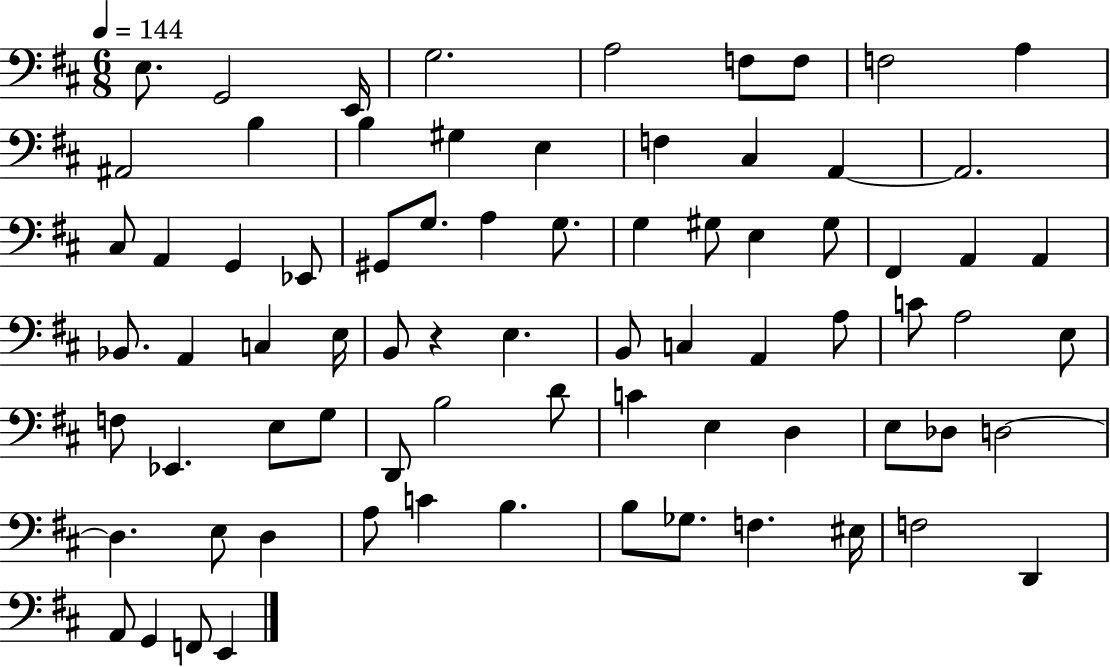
X:1
T:
M:6/8
L:1/8
Q:1/4=144
K:D clef=bass
E,3/2 G,,4 E,,/2 | G,6 | A,4 =F, =F, | =F,4 A,2 |
^A,,4 B,2 | B,2 ^G,2 E,2 | =F,2 C,2 A,,2- | A,,6 |
C, A,,2 G,,2 _E,, | ^G,, =G,3/2 A,2 =G,3/2 | G,2 ^G, E,2 ^G, | F,,2 A,,2 A,,2 |
_B,,3/2 A,,2 =C,2 E,/2 | B,, z2 E,3 | B,, =C,2 A,,2 A, | =C A,4 E, |
=F, _E,,3 =E, G, | D,, B,4 D | =C2 E,2 D,2 | E, _D, =D,4- |
D,3 E, D,2 | A, =C2 B,3 | B, _G,3/2 =F,3 ^E,/2 | =F,4 D,,2 |
A,, G,,2 =F,, E,,2 |]